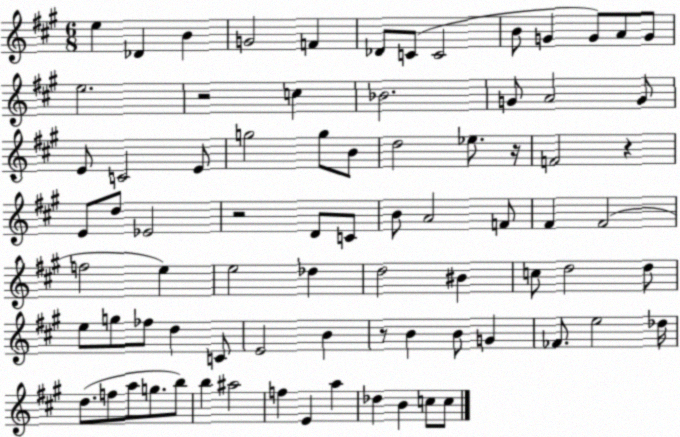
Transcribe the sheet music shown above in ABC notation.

X:1
T:
M:6/8
L:1/8
K:A
e2 _D2 B2 | =G4 =F2 | _D (=C =C4 | B =G2 =G) A =G |
e6 | z4 =c2 | _B6 | =G A4 =G |
E =C4 E | =g4 =g B | d4 _e3/2 z/2 | =F4 z2 |
E d _E4 | z4 D =C | B A4 =F | F2 (F4 |
=f4 e2) | e4 _d2 | d4 ^B2 | =c d4 d |
e =g _f d2 =C | E4 B2 | z B2 B =G2 | _F3/2 e4 _d/2 |
(d3/2 =f a =g3/2 b) | b2 ^a4 | =f2 E2 a2 | _d2 B2 =c =c |]